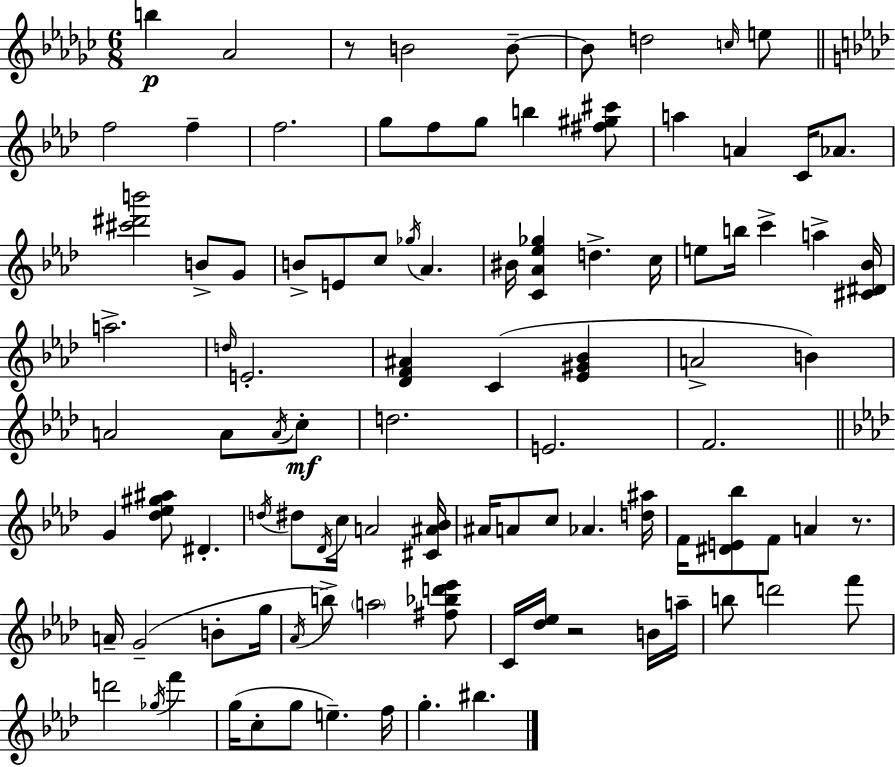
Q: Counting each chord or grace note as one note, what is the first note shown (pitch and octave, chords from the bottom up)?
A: B5